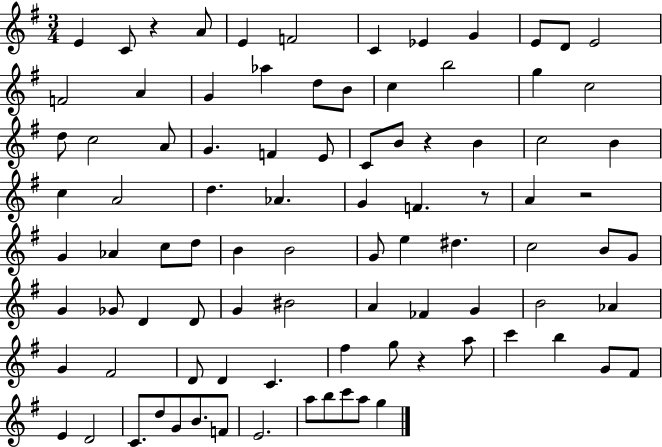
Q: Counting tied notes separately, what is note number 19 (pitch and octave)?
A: B5